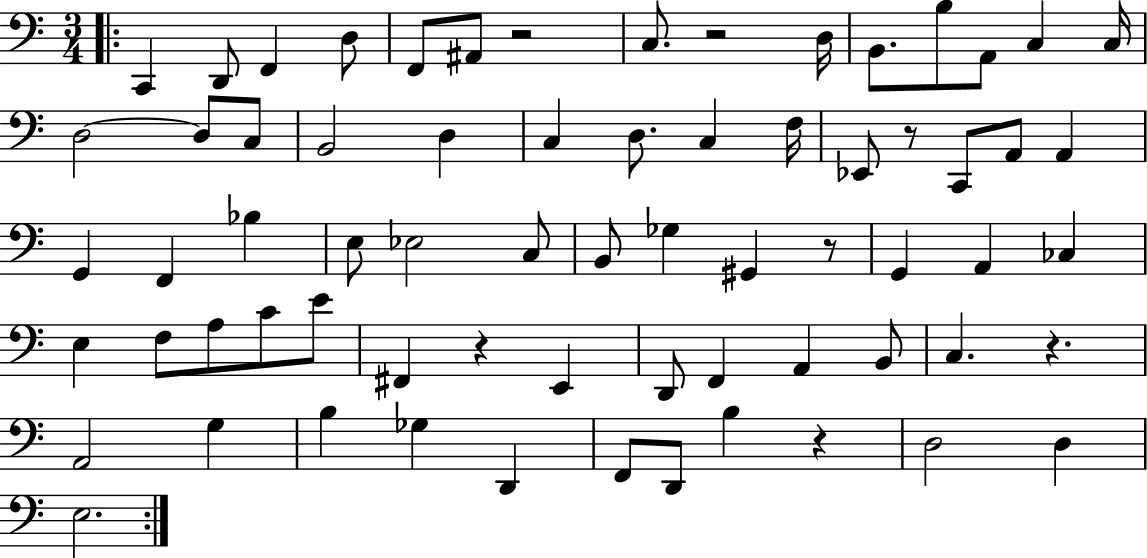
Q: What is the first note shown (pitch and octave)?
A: C2